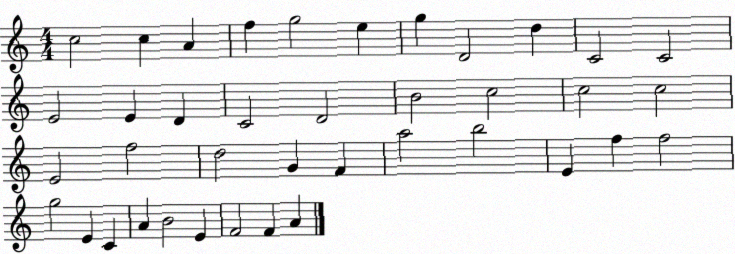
X:1
T:
M:4/4
L:1/8
K:C
c4 c2 A2 | f2 g4 e2 | g2 D4 d2 | C4 C4 |
E4 E2 D2 | C4 D4 | B4 c4 | c4 c4 |
E4 f4 | d4 G2 F2 | a4 b4 | E2 f2 f4 |
g4 E2 C2 | A2 B4 E2 | F4 F2 A2 |]